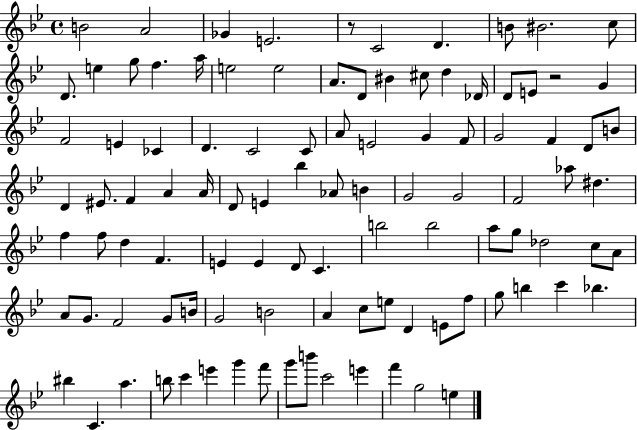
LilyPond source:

{
  \clef treble
  \time 4/4
  \defaultTimeSignature
  \key bes \major
  b'2 a'2 | ges'4 e'2. | r8 c'2 d'4. | b'8 bis'2. c''8 | \break d'8. e''4 g''8 f''4. a''16 | e''2 e''2 | a'8. d'8 bis'4 cis''8 d''4 des'16 | d'8 e'8 r2 g'4 | \break f'2 e'4 ces'4 | d'4. c'2 c'8 | a'8 e'2 g'4 f'8 | g'2 f'4 d'8 b'8 | \break d'4 eis'8. f'4 a'4 a'16 | d'8 e'4 bes''4 aes'8 b'4 | g'2 g'2 | f'2 aes''8 dis''4. | \break f''4 f''8 d''4 f'4. | e'4 e'4 d'8 c'4. | b''2 b''2 | a''8 g''8 des''2 c''8 a'8 | \break a'8 g'8. f'2 g'8 b'16 | g'2 b'2 | a'4 c''8 e''8 d'4 e'8 f''8 | g''8 b''4 c'''4 bes''4. | \break bis''4 c'4. a''4. | b''8 c'''4 e'''4 g'''4 f'''8 | g'''8 b'''8 c'''2 e'''4 | f'''4 g''2 e''4 | \break \bar "|."
}